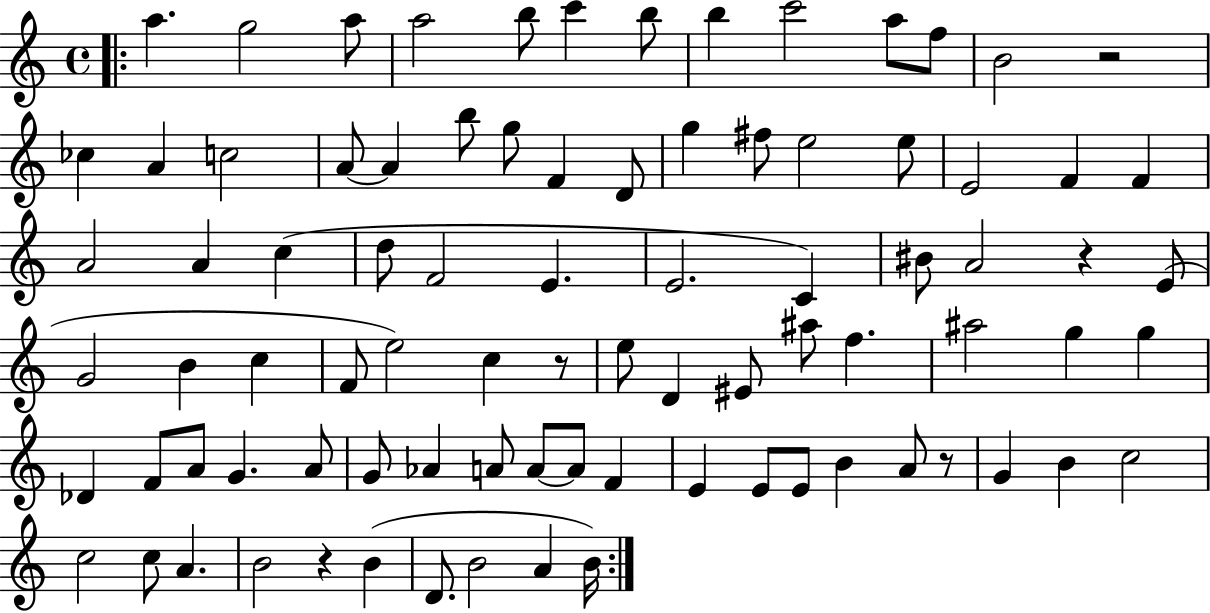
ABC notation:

X:1
T:
M:C
L:1/8
K:C
|: a3 g4 a | a4 b c'2 b | b2 c'4 a f | B4 z4 |
_c2 A2 =c4 | A- A2 b g F2 D | g2 ^f e4 e | E4 F2 F2 |
A4 A2 (c2 | d F4 E3 | E6 C2) | ^B A4 z2 (E |
G4 B2 c2 | F e4) c2 z | e D2 ^E ^a f3 | ^a4 g2 g2 |
_D2 F A G3 A | G _A2 =A =A- =A F2 | E2 E E B2 A z | G2 B2 c4 |
c4 c A3 | B4 z2 (B2 | D3/2 B4 A2 B/2) :|